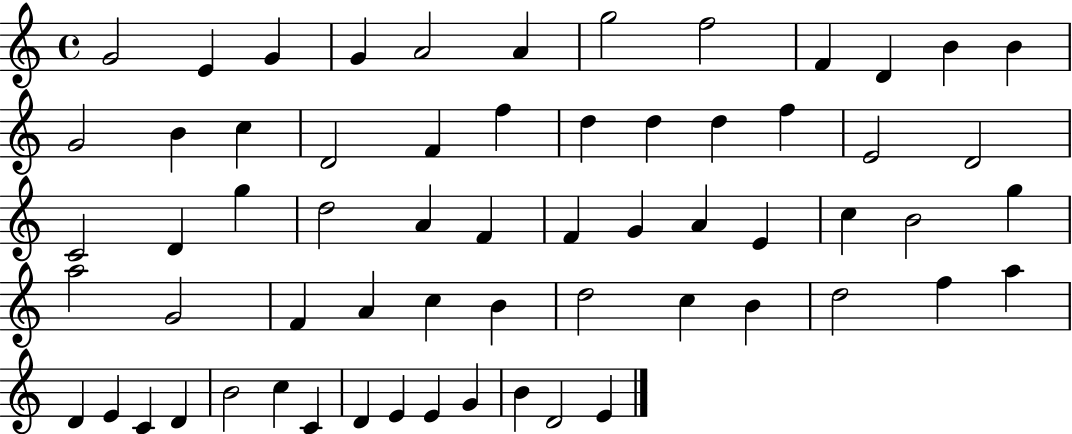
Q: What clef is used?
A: treble